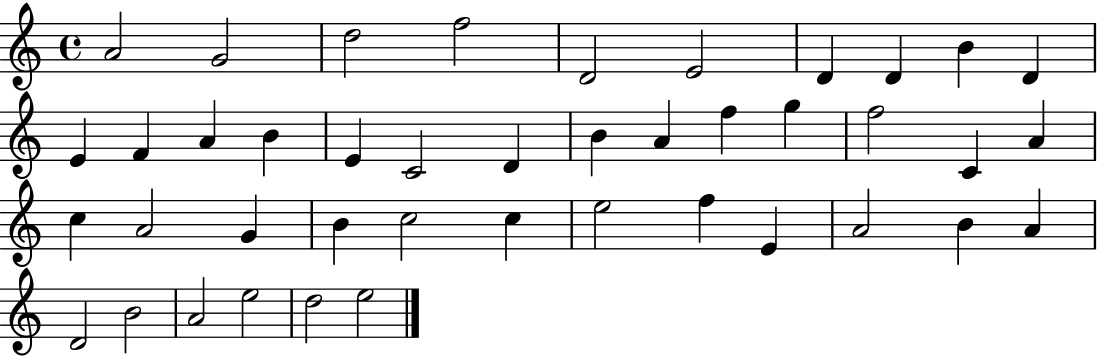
A4/h G4/h D5/h F5/h D4/h E4/h D4/q D4/q B4/q D4/q E4/q F4/q A4/q B4/q E4/q C4/h D4/q B4/q A4/q F5/q G5/q F5/h C4/q A4/q C5/q A4/h G4/q B4/q C5/h C5/q E5/h F5/q E4/q A4/h B4/q A4/q D4/h B4/h A4/h E5/h D5/h E5/h